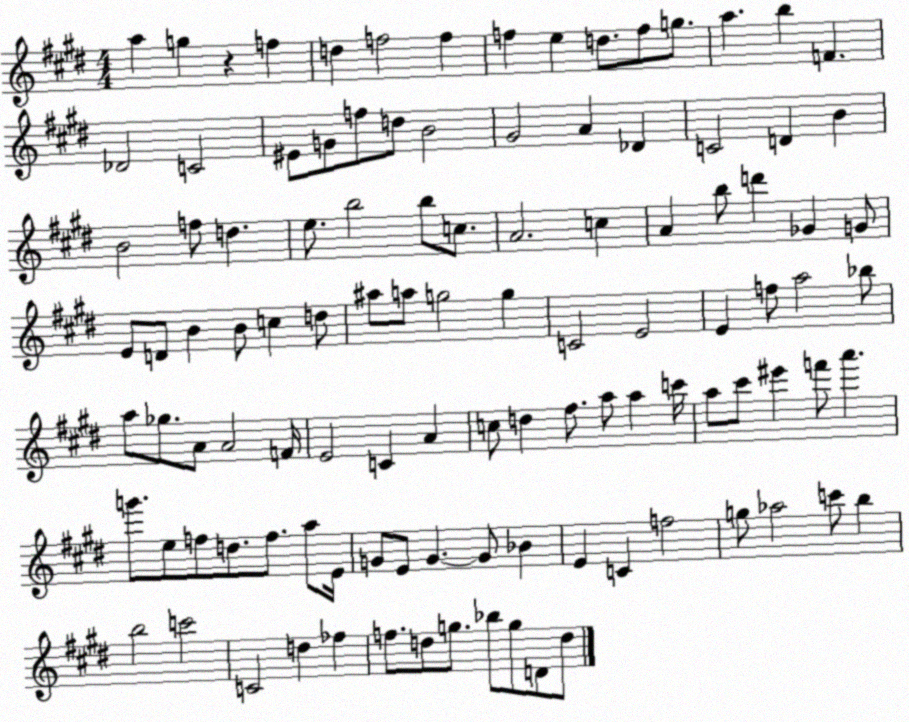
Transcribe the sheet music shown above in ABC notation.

X:1
T:
M:4/4
L:1/8
K:E
a2 =g2 z2 =f2 | =d2 =f4 =f2 | =f2 e2 =d3/2 =f =g3/2 | a3 b2 =F3 |
_D4 =C4 | ^E =G =f =d B4 | G4 A2 _D2 | =C4 =D2 B2 |
B4 =f =d3 | e3/2 b4 b =c3/2 | A6 =c2 | A2 b =d'2 _G2 =G |
E =D B2 B =c2 =d | ^a =a =g4 =g2 | =C4 E4 | E2 =f a4 _b |
a _g3/2 A A4 =F/2 | E4 =C2 A2 | =c =d2 f3/2 a a2 =c'/2 | a c' ^e'2 =f' a'3 |
=g'3/2 e =f =d3/2 =f3/2 a E/2 | =G E =G3- =G _B2 | E2 =C2 =f4 | =g _a4 =c' b2 |
b4 =c'4 | =C4 =d2 _f2 | =f3/2 =d =g3/2 _b =g =D =d |]